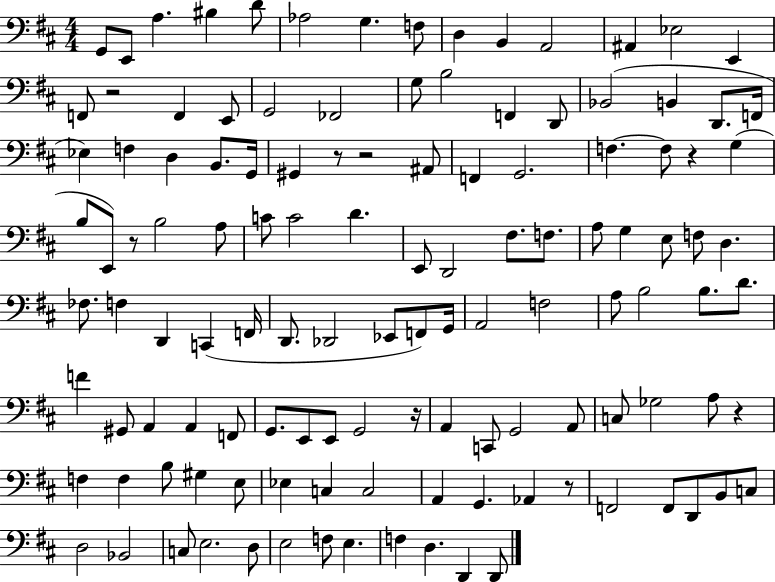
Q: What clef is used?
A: bass